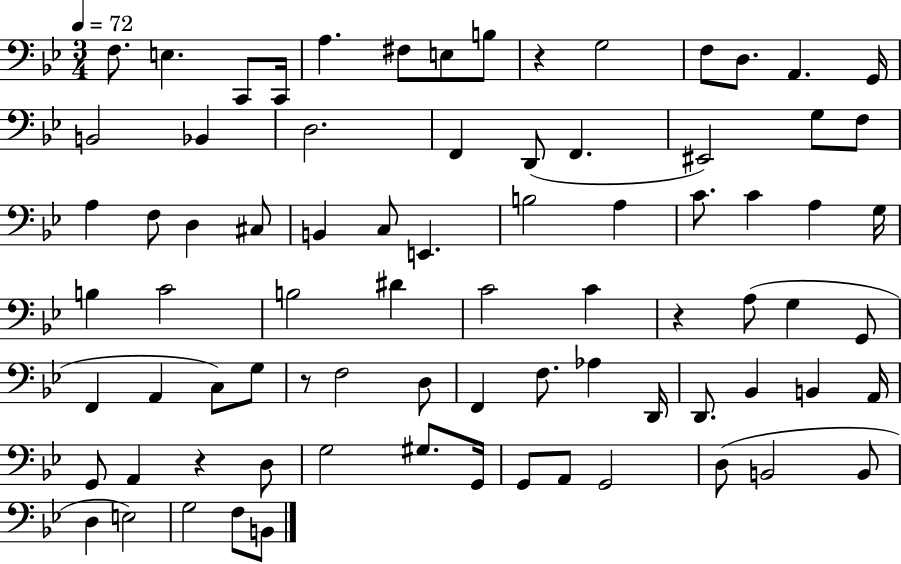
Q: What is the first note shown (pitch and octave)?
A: F3